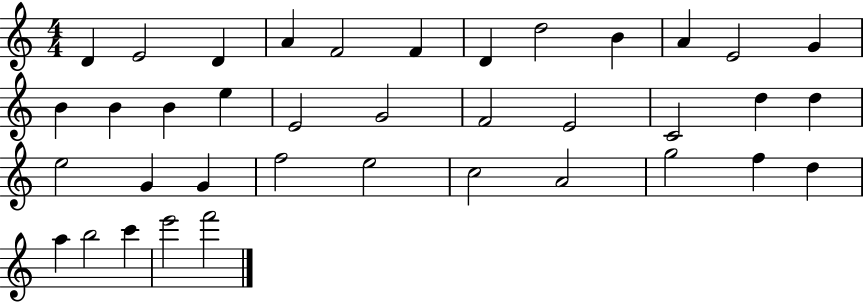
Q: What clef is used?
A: treble